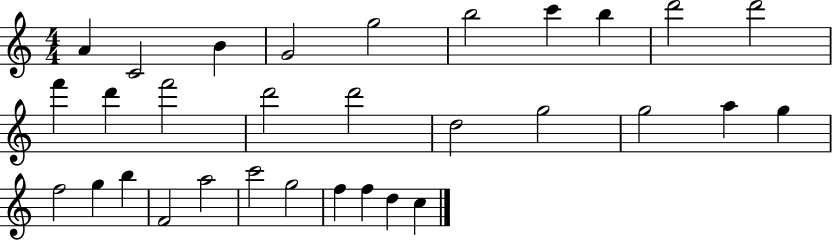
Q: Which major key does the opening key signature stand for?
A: C major